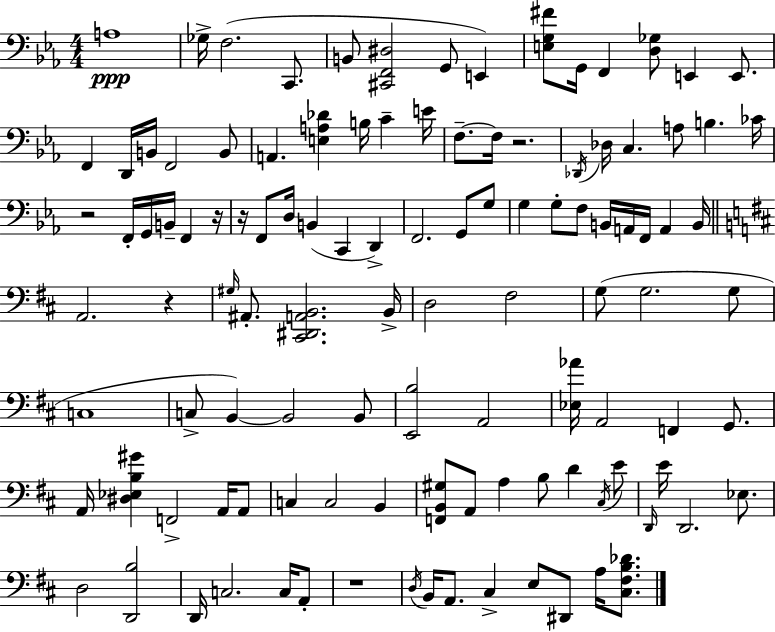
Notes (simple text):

A3/w Gb3/s F3/h. C2/e. B2/e [C#2,F2,D#3]/h G2/e E2/q [E3,G3,F#4]/e G2/s F2/q [D3,Gb3]/e E2/q E2/e. F2/q D2/s B2/s F2/h B2/e A2/q. [E3,A3,Db4]/q B3/s C4/q E4/s F3/e. F3/s R/h. {Db2/s} Db3/s C3/q. A3/e B3/q. Cb4/s R/h F2/s G2/s B2/s F2/q R/s R/s F2/e D3/s B2/q C2/q D2/q F2/h. G2/e G3/e G3/q G3/e F3/e B2/s A2/s F2/s A2/q B2/s A2/h. R/q {G#3/s} A#2/e. [C#2,D#2,A2,B2]/h. B2/s D3/h F#3/h G3/e G3/h. G3/e C3/w C3/e B2/q B2/h B2/e [E2,B3]/h A2/h [Eb3,Ab4]/s A2/h F2/q G2/e. A2/s [D#3,Eb3,B3,G#4]/q F2/h A2/s A2/e C3/q C3/h B2/q [F2,B2,G#3]/e A2/e A3/q B3/e D4/q {C#3/s} E4/e {D2/s} E4/s D2/h. Eb3/e. D3/h [D2,B3]/h D2/s C3/h. C3/s A2/e R/w {D3/s} B2/s A2/e. C#3/q E3/e D#2/e A3/s [C#3,F#3,B3,Db4]/e.